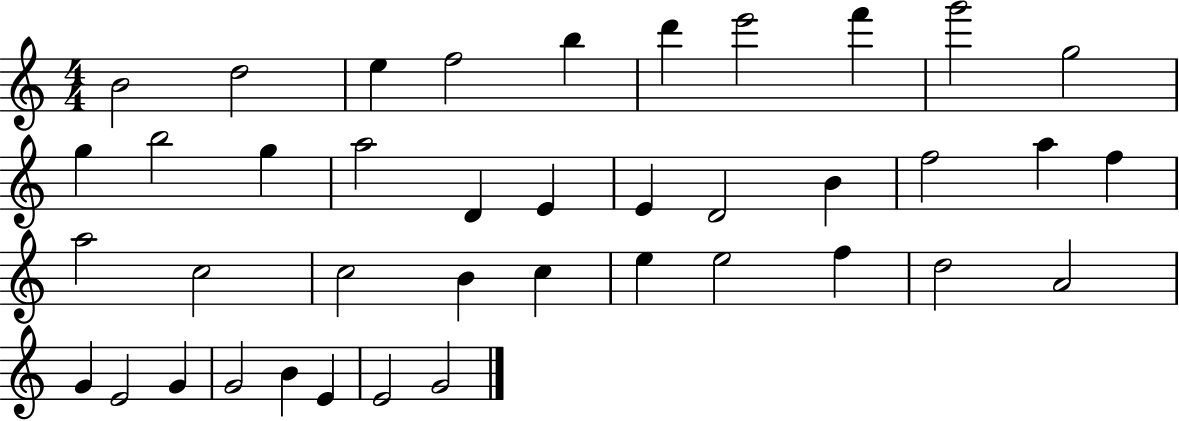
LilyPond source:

{
  \clef treble
  \numericTimeSignature
  \time 4/4
  \key c \major
  b'2 d''2 | e''4 f''2 b''4 | d'''4 e'''2 f'''4 | g'''2 g''2 | \break g''4 b''2 g''4 | a''2 d'4 e'4 | e'4 d'2 b'4 | f''2 a''4 f''4 | \break a''2 c''2 | c''2 b'4 c''4 | e''4 e''2 f''4 | d''2 a'2 | \break g'4 e'2 g'4 | g'2 b'4 e'4 | e'2 g'2 | \bar "|."
}